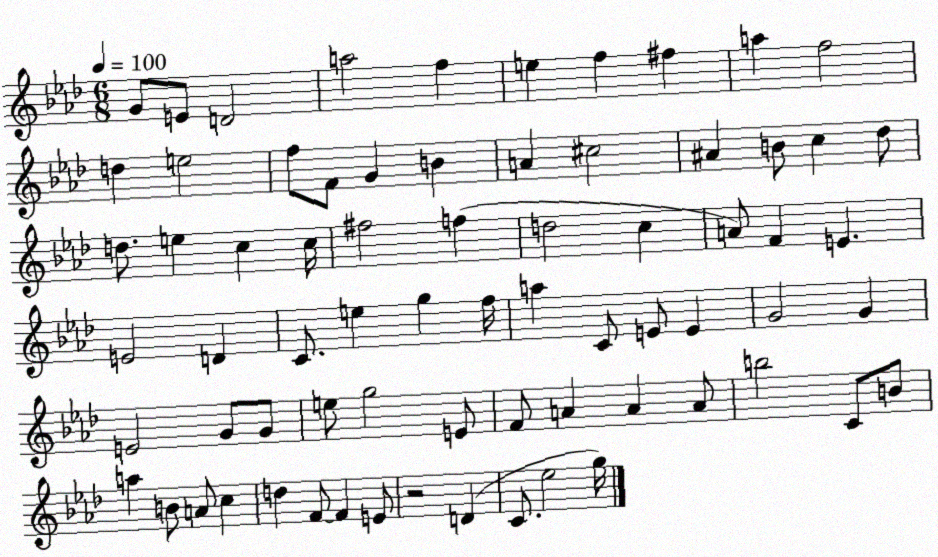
X:1
T:
M:6/8
L:1/8
Q:1/4=100
K:Ab
G =E =D4 | =a4 f2 | =e2 f2 ^f2 | =a2 f4 |
=d2 =e4 | f F G2 =B2 | =A2 ^c4 | ^A2 =B c2 d |
=d3/2 =e2 c2 c/2 | ^f4 (=f2 | =d4 c2 | =A) F2 =E3 |
=E4 =D2 | C3/2 =e2 g2 f/2 | =a2 C =E =E2 | G4 G2 |
=E4 G G | =e g4 =E | F =A2 =A2 =A | =b4 C =B |
=a2 =B =A c2 | =d2 F- F2 =E | z4 (=D2 | C3/2 e4 g/2) |]